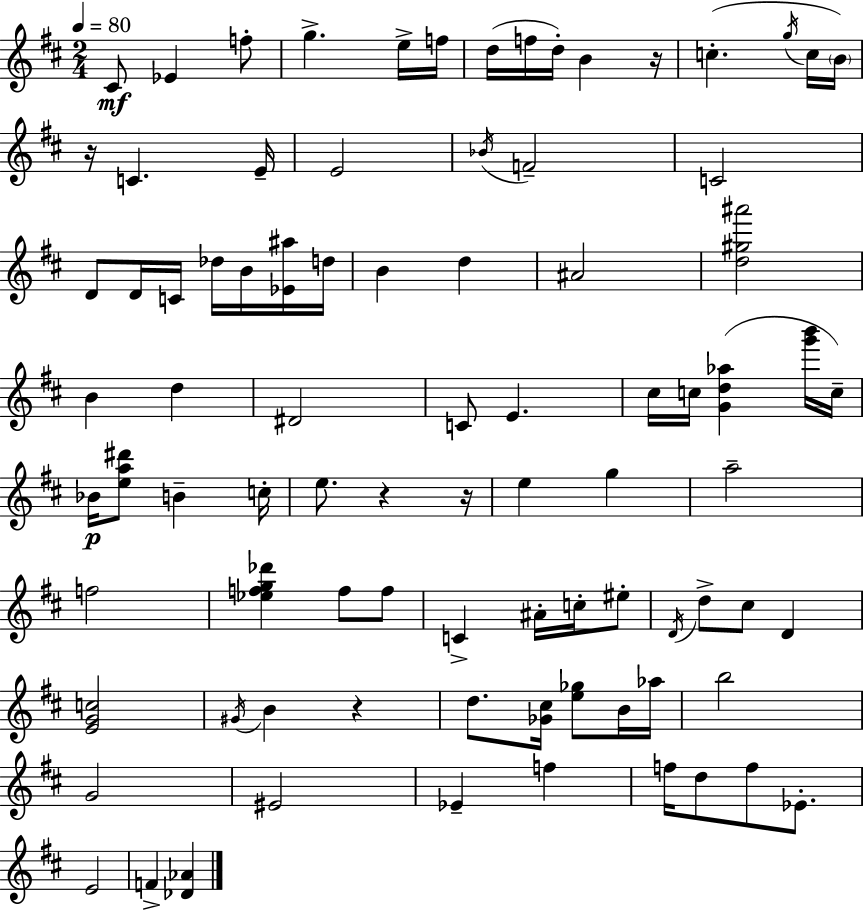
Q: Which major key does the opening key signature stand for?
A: D major